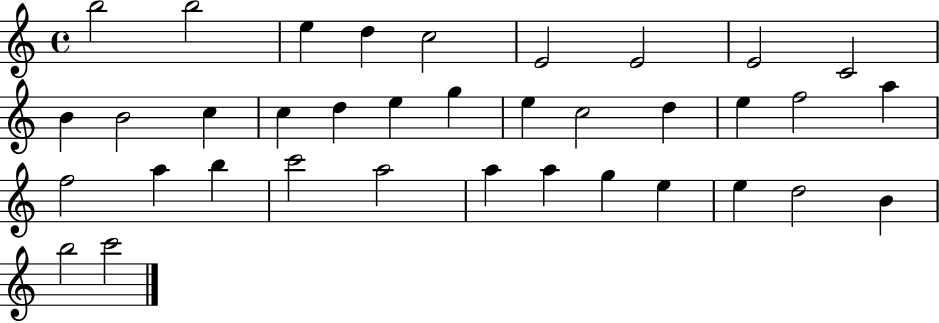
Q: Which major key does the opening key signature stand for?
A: C major